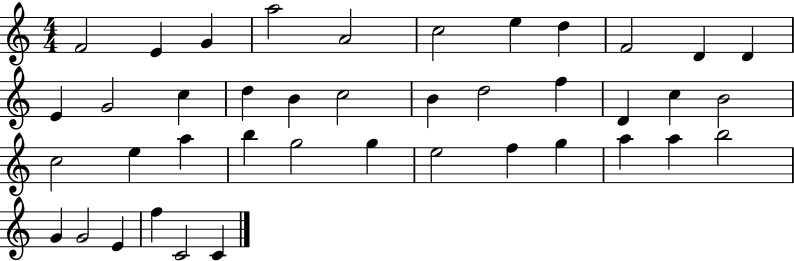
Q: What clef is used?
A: treble